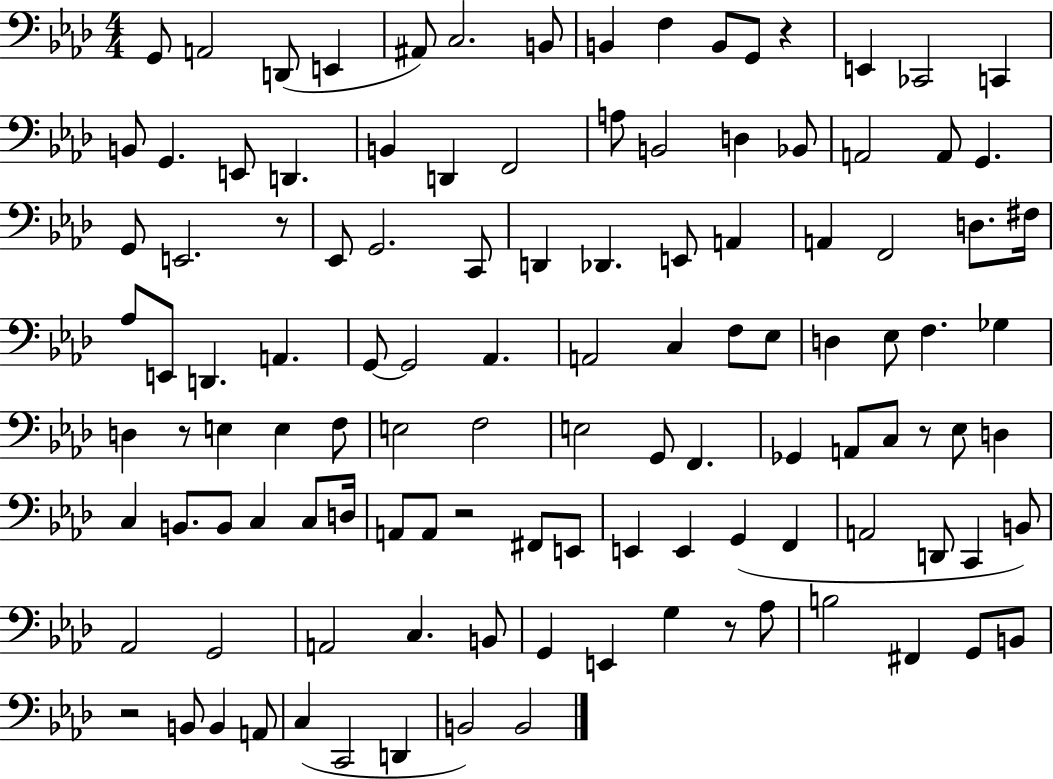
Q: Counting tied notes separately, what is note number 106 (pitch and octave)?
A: C2